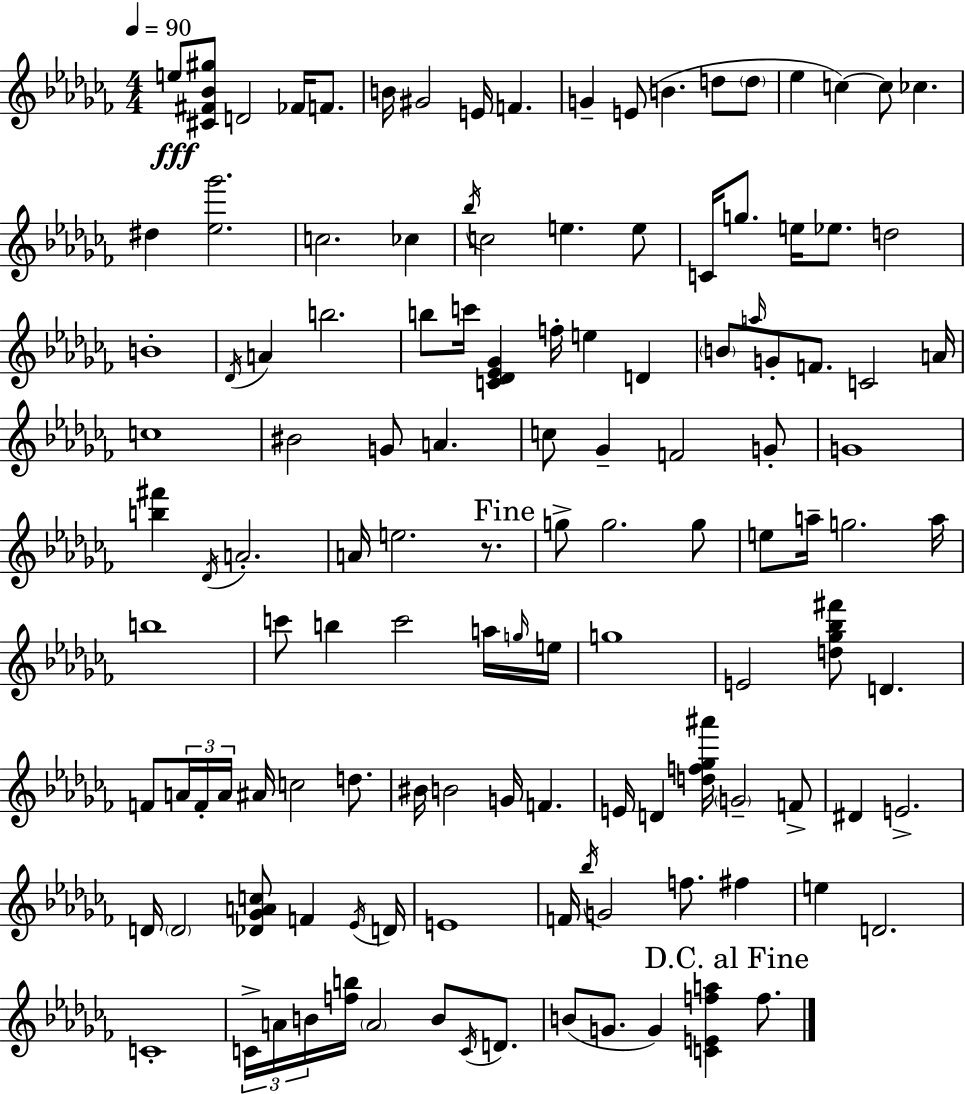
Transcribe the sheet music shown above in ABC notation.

X:1
T:
M:4/4
L:1/8
Q:1/4=90
K:Abm
!fff!=e [^C^FB^g] =D4 _F/2 =F3/2 | =B/2 ^G4 =E/2 =F3 | !tenuto!=G2 (=E =B3 =d =d | e2 =c2-) =c _c3 |
^d2 [eg']6 | =c6 _c2 | {/b/2} =c4 =e3 =e | =C/2 =g3/2 =e/2 _e3/2 =d4 |
.=B8 | {/D/2} =A2 =b6 | =b =c'/2 [=CDEG]2 .=f/2 =e2 =D2 | =B {=a/2} .=G =F3/2 =C4 =A/2 |
=c8 | ^B4 =G =A3 | =c !tenuto!G2 =F4 .=G | =G8 |
[=b^f']2 {/D/2} .=A6 | =A/2 =e6 z3/2 "^Fine"| !accent!=g =g6 =g | =e !tenuto!=a/2 =g6 =a/2 |
=b8 | =c' =b2 =c'4 =a/2 {=g/2} =e/2 | =g8 | =E4 [=dgb^f'] =D3 |
=F (3=A/2 .=F/2 =A/2 ^A/2 =c4 =d3/2 | ^B/2 =B4 =G/2 =F3 | =E/2 =D2 [=d=fg^a']/2 !tenuto!=G4 !accent!=F | ^D2 !accent!=E6 |
=D/2 =D4 [_DG=A=c] =F2 {/E/2} =D/2 | =E8 | =F/2 {/b/2} =G4 =f3/2 ^f2 | =e2 =D6 |
.=C8 | (3!accent!=C/2 =A/2 =B/2 [=f=b]/2 =A4 =B {/=C/2} =D3/2 | (=B =G3/2 =G2) [=C=E=f=a]2 =f3/2 "^D.C. al Fine"|]